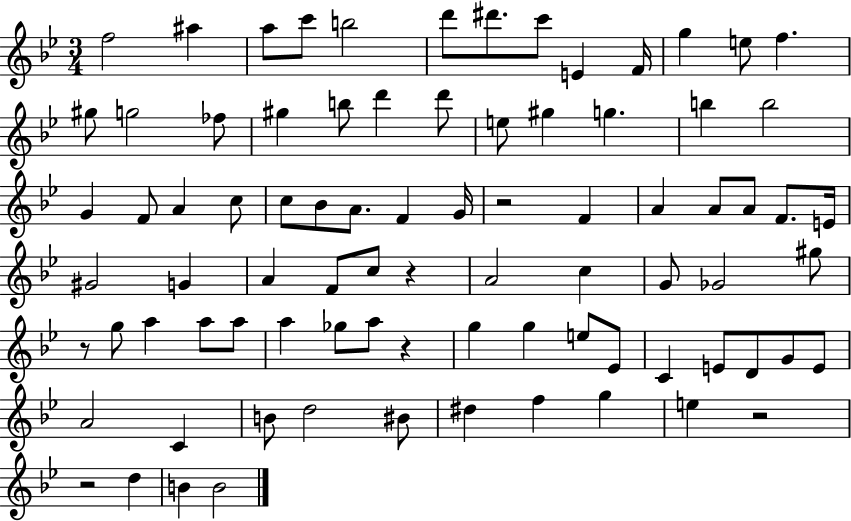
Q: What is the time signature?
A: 3/4